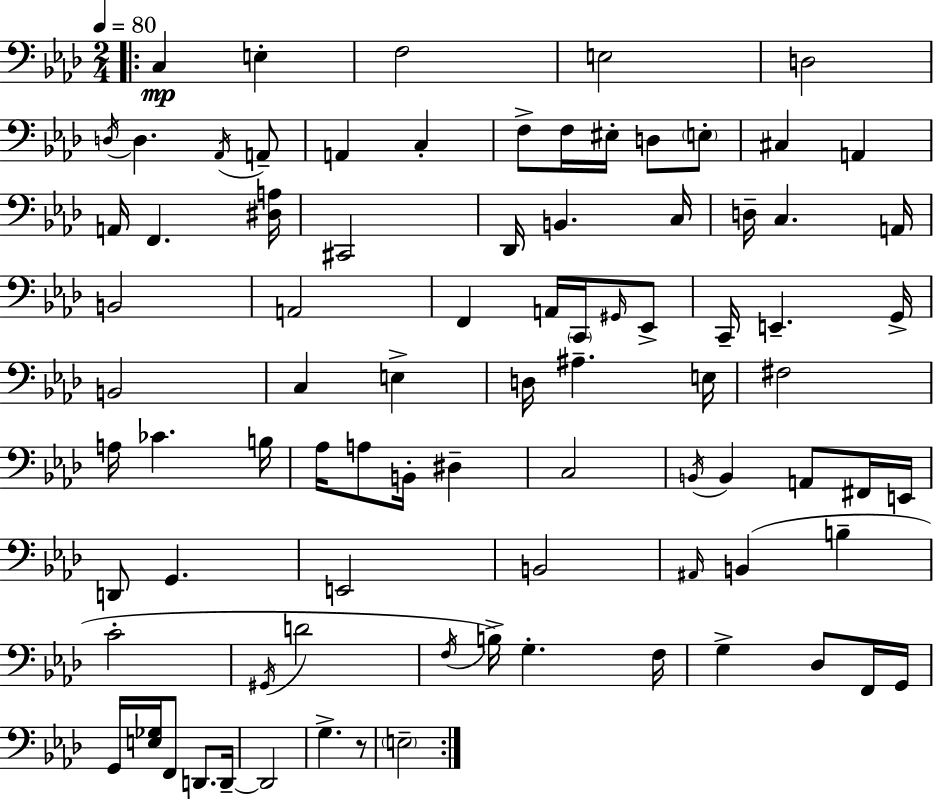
C3/q E3/q F3/h E3/h D3/h {D3/s} D3/q. {Ab2/s} A2/e A2/q C3/q F3/e F3/s E#3/s D3/e E3/e C#3/q A2/q A2/s F2/q. [D#3,A3]/s C#2/h Db2/s B2/q. C3/s D3/s C3/q. A2/s B2/h A2/h F2/q A2/s C2/s {G#2/s} Eb2/e C2/s E2/q. G2/s B2/h C3/q E3/q D3/s A#3/q. E3/s F#3/h A3/s Cb4/q. B3/s Ab3/s A3/e B2/s D#3/q C3/h {B2/s} B2/q A2/e F#2/s E2/s D2/e G2/q. E2/h B2/h {A#2/s} B2/q B3/q C4/h {G#2/s} D4/h {F3/s} B3/s G3/q. F3/s G3/q Db3/e F2/s G2/s G2/s [E3,Gb3]/s F2/e D2/e. D2/s D2/h G3/q. R/e E3/h